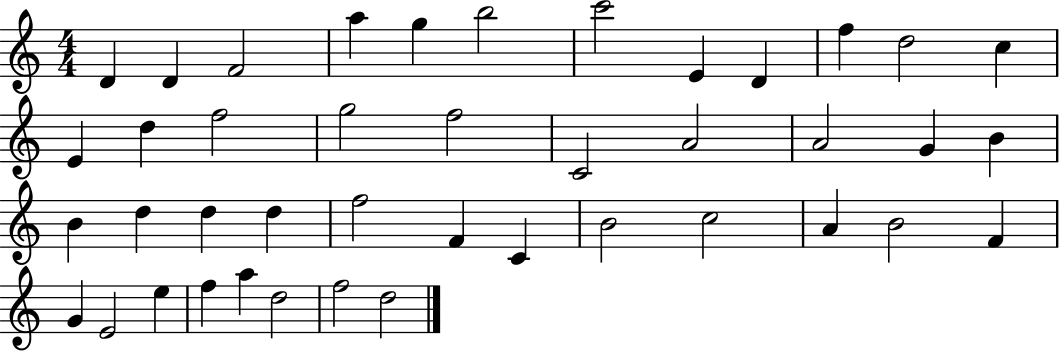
{
  \clef treble
  \numericTimeSignature
  \time 4/4
  \key c \major
  d'4 d'4 f'2 | a''4 g''4 b''2 | c'''2 e'4 d'4 | f''4 d''2 c''4 | \break e'4 d''4 f''2 | g''2 f''2 | c'2 a'2 | a'2 g'4 b'4 | \break b'4 d''4 d''4 d''4 | f''2 f'4 c'4 | b'2 c''2 | a'4 b'2 f'4 | \break g'4 e'2 e''4 | f''4 a''4 d''2 | f''2 d''2 | \bar "|."
}